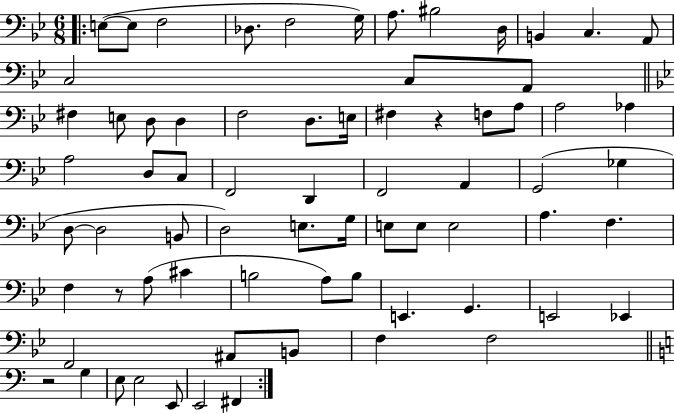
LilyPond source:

{
  \clef bass
  \numericTimeSignature
  \time 6/8
  \key bes \major
  \repeat volta 2 { \bar ".|:" e8~( e8 f2 | des8. f2 g16) | a8. bis2 d16 | b,4 c4. a,8 | \break c2 c8 a,8 | \bar "||" \break \key bes \major fis4 e8 d8 d4 | f2 d8. e16 | fis4 r4 f8 a8 | a2 aes4 | \break a2 d8 c8 | f,2 d,4 | f,2 a,4 | g,2( ges4 | \break d8~ d2 b,8 | d2) e8. g16 | e8 e8 e2 | a4. f4. | \break f4 r8 a8( cis'4 | b2 a8) b8 | e,4. g,4. | e,2 ees,4 | \break f,2 ais,8 b,8 | f4 f2 | \bar "||" \break \key a \minor r2 g4 | e8 e2 e,8 | e,2 fis,4 | }
}